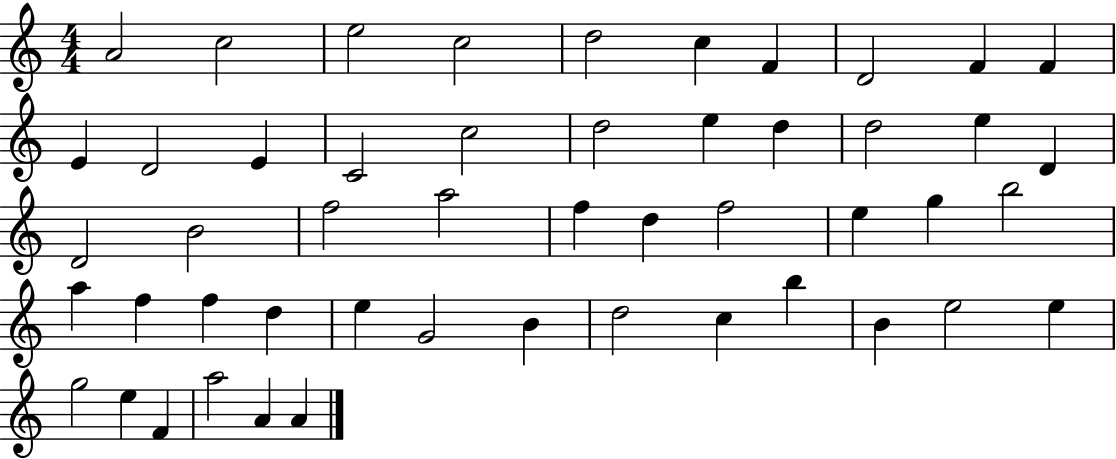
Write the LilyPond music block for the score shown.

{
  \clef treble
  \numericTimeSignature
  \time 4/4
  \key c \major
  a'2 c''2 | e''2 c''2 | d''2 c''4 f'4 | d'2 f'4 f'4 | \break e'4 d'2 e'4 | c'2 c''2 | d''2 e''4 d''4 | d''2 e''4 d'4 | \break d'2 b'2 | f''2 a''2 | f''4 d''4 f''2 | e''4 g''4 b''2 | \break a''4 f''4 f''4 d''4 | e''4 g'2 b'4 | d''2 c''4 b''4 | b'4 e''2 e''4 | \break g''2 e''4 f'4 | a''2 a'4 a'4 | \bar "|."
}